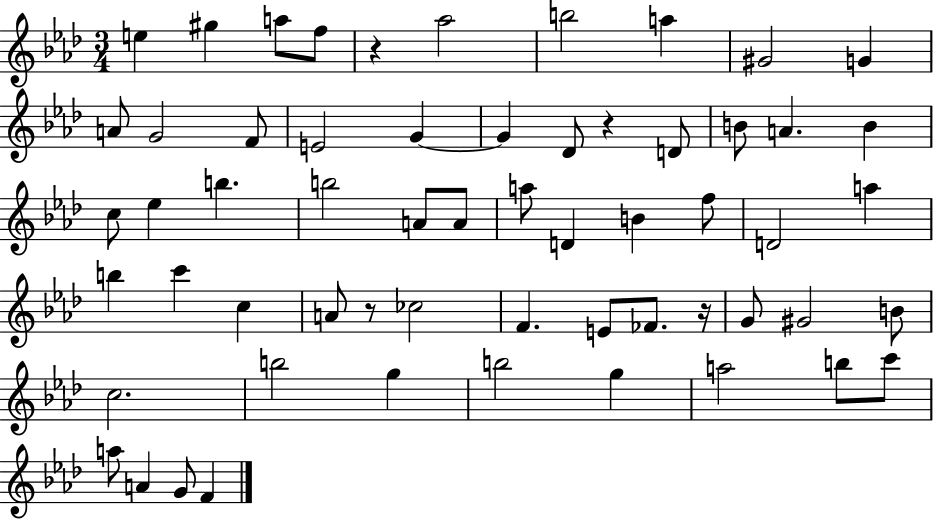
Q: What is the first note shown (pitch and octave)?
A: E5